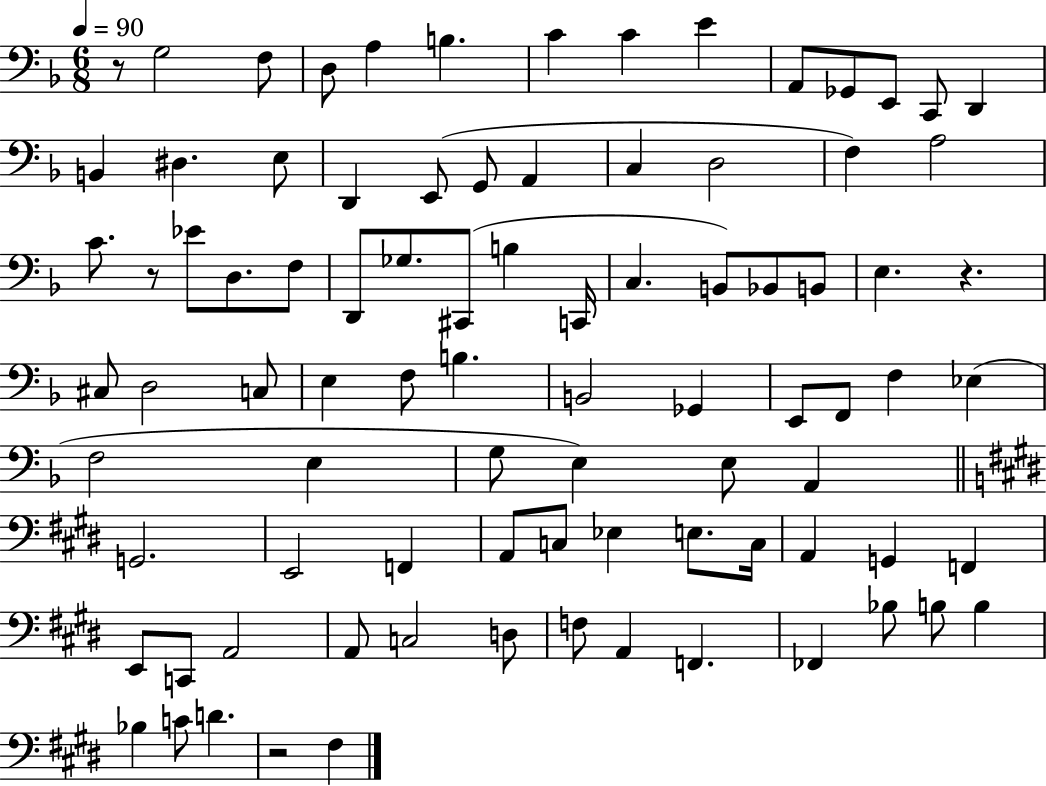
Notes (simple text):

R/e G3/h F3/e D3/e A3/q B3/q. C4/q C4/q E4/q A2/e Gb2/e E2/e C2/e D2/q B2/q D#3/q. E3/e D2/q E2/e G2/e A2/q C3/q D3/h F3/q A3/h C4/e. R/e Eb4/e D3/e. F3/e D2/e Gb3/e. C#2/e B3/q C2/s C3/q. B2/e Bb2/e B2/e E3/q. R/q. C#3/e D3/h C3/e E3/q F3/e B3/q. B2/h Gb2/q E2/e F2/e F3/q Eb3/q F3/h E3/q G3/e E3/q E3/e A2/q G2/h. E2/h F2/q A2/e C3/e Eb3/q E3/e. C3/s A2/q G2/q F2/q E2/e C2/e A2/h A2/e C3/h D3/e F3/e A2/q F2/q. Fb2/q Bb3/e B3/e B3/q Bb3/q C4/e D4/q. R/h F#3/q